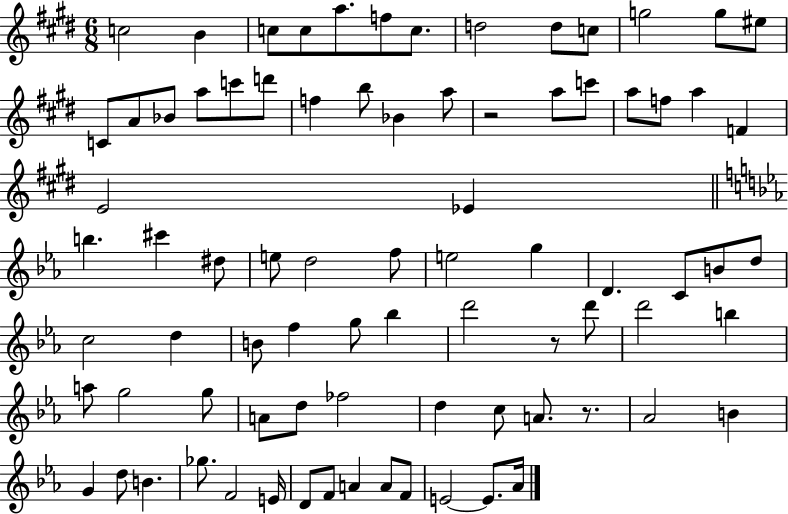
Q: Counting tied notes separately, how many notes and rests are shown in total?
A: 81